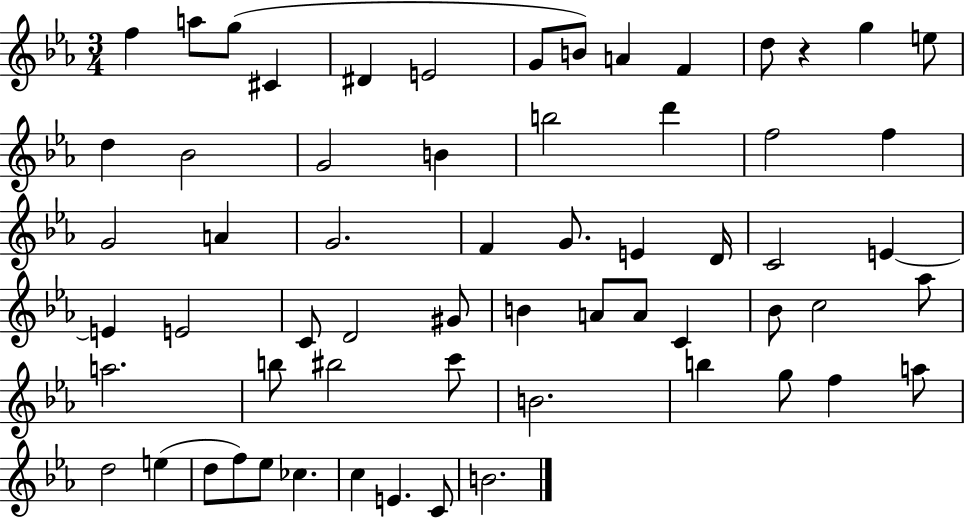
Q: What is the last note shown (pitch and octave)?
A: B4